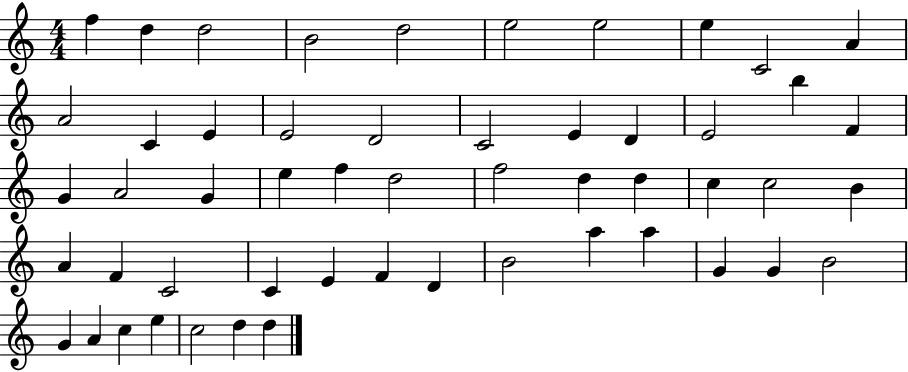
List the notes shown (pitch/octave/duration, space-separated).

F5/q D5/q D5/h B4/h D5/h E5/h E5/h E5/q C4/h A4/q A4/h C4/q E4/q E4/h D4/h C4/h E4/q D4/q E4/h B5/q F4/q G4/q A4/h G4/q E5/q F5/q D5/h F5/h D5/q D5/q C5/q C5/h B4/q A4/q F4/q C4/h C4/q E4/q F4/q D4/q B4/h A5/q A5/q G4/q G4/q B4/h G4/q A4/q C5/q E5/q C5/h D5/q D5/q